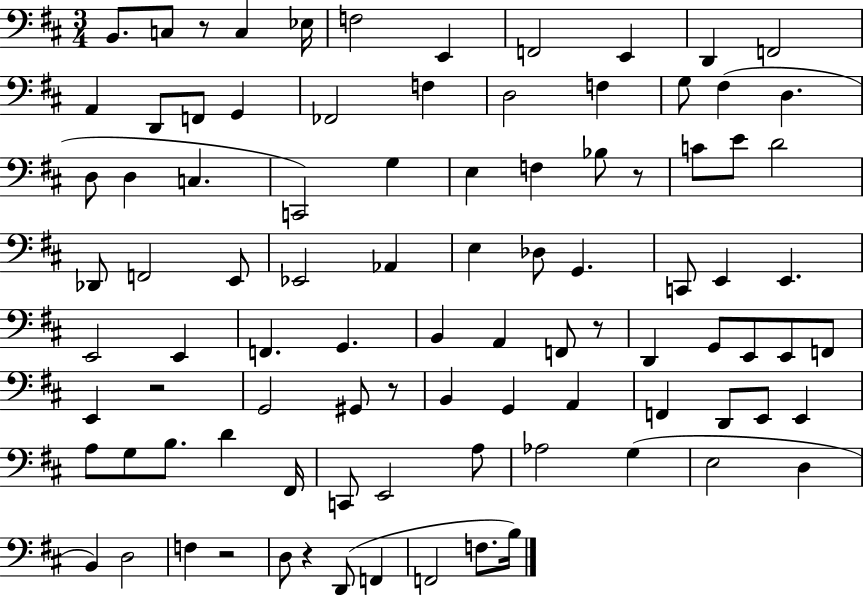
X:1
T:
M:3/4
L:1/8
K:D clef=bass
B,,3/2 =C, z =C,2 _E,/2 | =F,4 E,,2 | =F,,4 E,,2 | D,,2 =F,,4 |
A,,2 D,, =F,, G,,2 | _F,,4 =F,2 | D,4 =F,2 | G, (F,2 D,3 |
D, D,2 =C,3 | =C,,4) G,2 | E,2 =F,2 _B, z | =C E D4 |
_D,, =F,,4 E,, | _E,,4 _A,,2 | E,2 _D, G,,3 | =C,, E,,2 E,,3 |
E,,4 E,,2 | =F,,3 G,,3 | B,,2 A,,2 =F,, z | D,,2 G,, E,, E,, =F,, |
E,,2 z4 | G,,4 ^G,, z | B,,2 G,,2 A,,2 | =F,,2 D,, E,, E,,2 |
A, G, B,3/2 D2 F,,/2 | =C,, E,,4 A, | _A,4 (G,2 | E,4 D,2 |
B,,2) D,4 | =F,2 z4 | D, z2 (D,, =F,,2 | =F,,4 =F,3/2 B,/2) |]